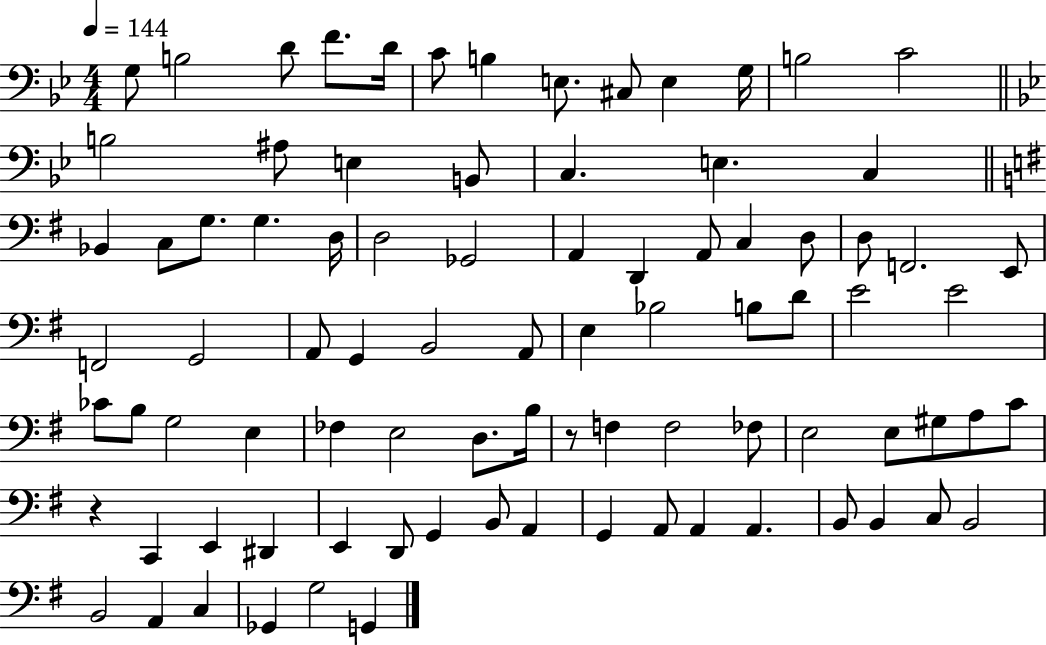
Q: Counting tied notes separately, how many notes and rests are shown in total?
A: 87